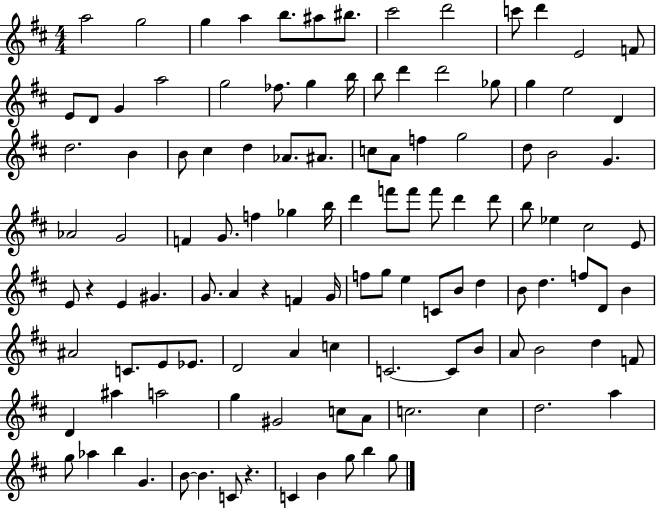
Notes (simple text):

A5/h G5/h G5/q A5/q B5/e. A#5/e B#5/e. C#6/h D6/h C6/e D6/q E4/h F4/e E4/e D4/e G4/q A5/h G5/h Fb5/e. G5/q B5/s B5/e D6/q D6/h Gb5/e G5/q E5/h D4/q D5/h. B4/q B4/e C#5/q D5/q Ab4/e. A#4/e. C5/e A4/e F5/q G5/h D5/e B4/h G4/q. Ab4/h G4/h F4/q G4/e. F5/q Gb5/q B5/s D6/q F6/e F6/e F6/e D6/q D6/e B5/e Eb5/q C#5/h E4/e E4/e R/q E4/q G#4/q. G4/e. A4/q R/q F4/q G4/s F5/e G5/e E5/q C4/e B4/e D5/q B4/e D5/q. F5/e D4/e B4/q A#4/h C4/e. E4/e Eb4/e. D4/h A4/q C5/q C4/h. C4/e B4/e A4/e B4/h D5/q F4/e D4/q A#5/q A5/h G5/q G#4/h C5/e A4/e C5/h. C5/q D5/h. A5/q G5/e Ab5/q B5/q G4/q. B4/e B4/q. C4/e R/q. C4/q B4/q G5/e B5/q G5/e